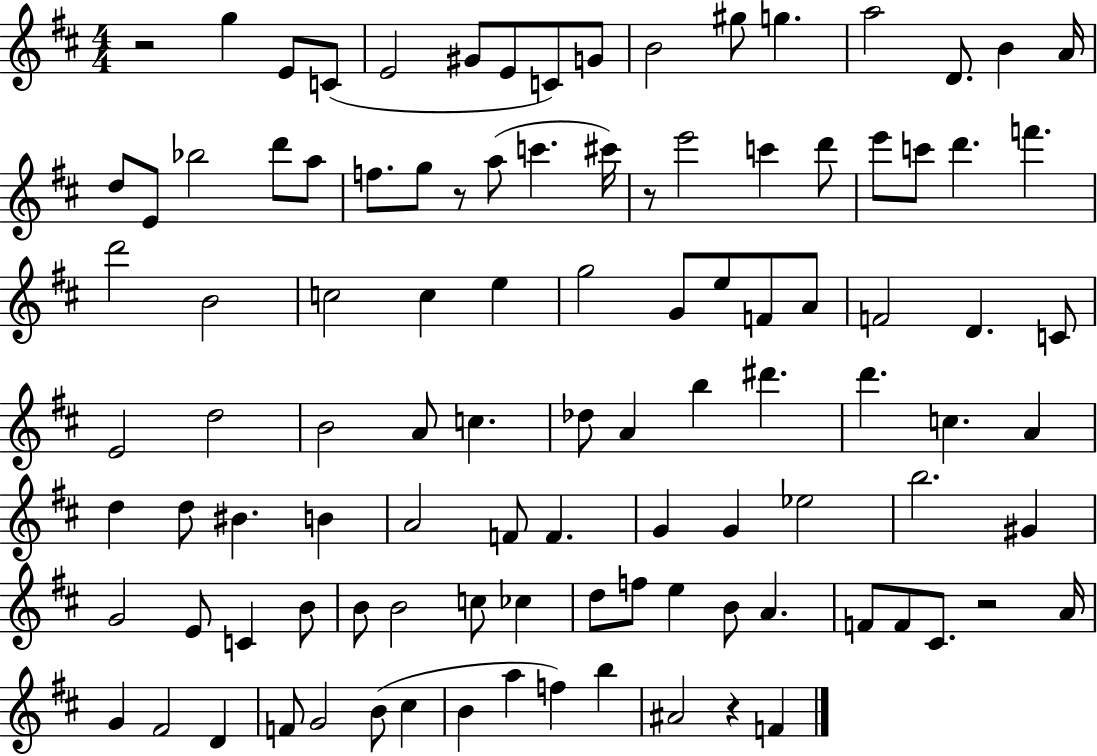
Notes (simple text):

R/h G5/q E4/e C4/e E4/h G#4/e E4/e C4/e G4/e B4/h G#5/e G5/q. A5/h D4/e. B4/q A4/s D5/e E4/e Bb5/h D6/e A5/e F5/e. G5/e R/e A5/e C6/q. C#6/s R/e E6/h C6/q D6/e E6/e C6/e D6/q. F6/q. D6/h B4/h C5/h C5/q E5/q G5/h G4/e E5/e F4/e A4/e F4/h D4/q. C4/e E4/h D5/h B4/h A4/e C5/q. Db5/e A4/q B5/q D#6/q. D6/q. C5/q. A4/q D5/q D5/e B#4/q. B4/q A4/h F4/e F4/q. G4/q G4/q Eb5/h B5/h. G#4/q G4/h E4/e C4/q B4/e B4/e B4/h C5/e Cb5/q D5/e F5/e E5/q B4/e A4/q. F4/e F4/e C#4/e. R/h A4/s G4/q F#4/h D4/q F4/e G4/h B4/e C#5/q B4/q A5/q F5/q B5/q A#4/h R/q F4/q